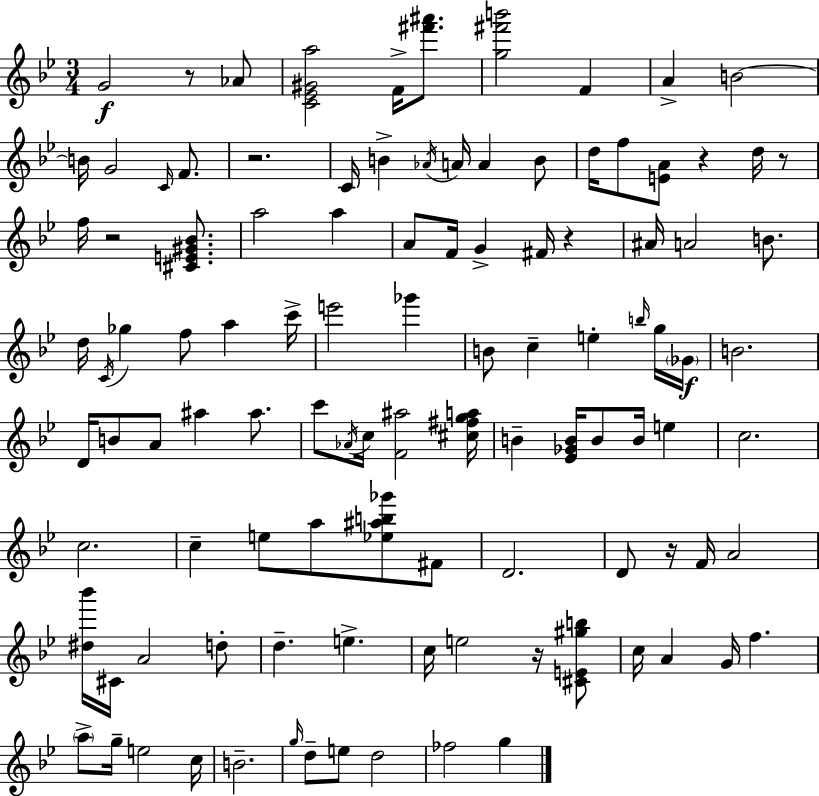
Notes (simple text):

G4/h R/e Ab4/e [C4,Eb4,G#4,A5]/h F4/s [F#6,A#6]/e. [G5,F#6,B6]/h F4/q A4/q B4/h B4/s G4/h {C4/s} F4/e. R/h. C4/s B4/q {Ab4/s} A4/s A4/q B4/e D5/s F5/e [E4,A4]/e R/q D5/s R/e F5/s R/h [C#4,E4,G#4,Bb4]/e. A5/h A5/q A4/e F4/s G4/q F#4/s R/q A#4/s A4/h B4/e. D5/s {C4/s} Gb5/q F5/e A5/q C6/s E6/h Gb6/q B4/e C5/q E5/q {B5/s} G5/s Gb4/s B4/h. D4/s B4/e A4/e A#5/q A#5/e. C6/e {Ab4/s} C5/s [F4,A#5]/h [C#5,F#5,G5,A5]/s B4/q [Eb4,Gb4,B4]/s B4/e B4/s E5/q C5/h. C5/h. C5/q E5/e A5/e [Eb5,A#5,B5,Gb6]/e F#4/e D4/h. D4/e R/s F4/s A4/h [D#5,Bb6]/s C#4/s A4/h D5/e D5/q. E5/q. C5/s E5/h R/s [C#4,E4,G#5,B5]/e C5/s A4/q G4/s F5/q. A5/e G5/s E5/h C5/s B4/h. {G5/s} D5/e E5/e D5/h Fb5/h G5/q